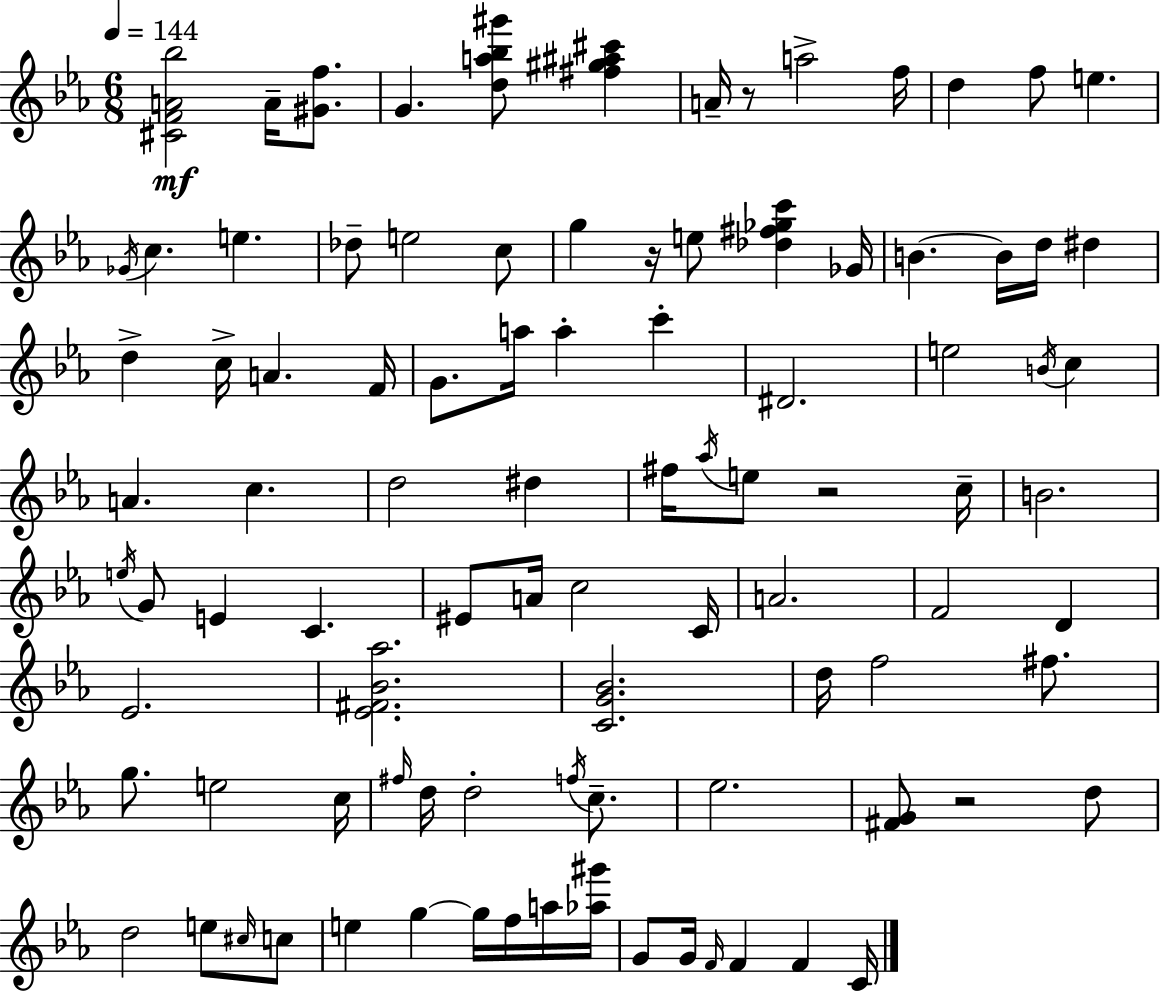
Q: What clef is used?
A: treble